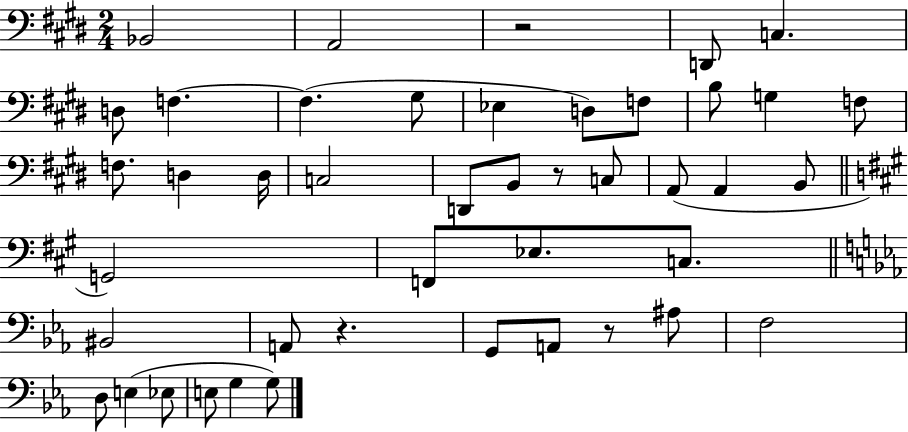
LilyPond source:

{
  \clef bass
  \numericTimeSignature
  \time 2/4
  \key e \major
  bes,2 | a,2 | r2 | d,8 c4. | \break d8 f4.~ | f4.( gis8 | ees4 d8) f8 | b8 g4 f8 | \break f8. d4 d16 | c2 | d,8 b,8 r8 c8 | a,8( a,4 b,8 | \break \bar "||" \break \key a \major g,2) | f,8 ees8. c8. | \bar "||" \break \key c \minor bis,2 | a,8 r4. | g,8 a,8 r8 ais8 | f2 | \break d8 e4( ees8 | e8 g4 g8) | \bar "|."
}